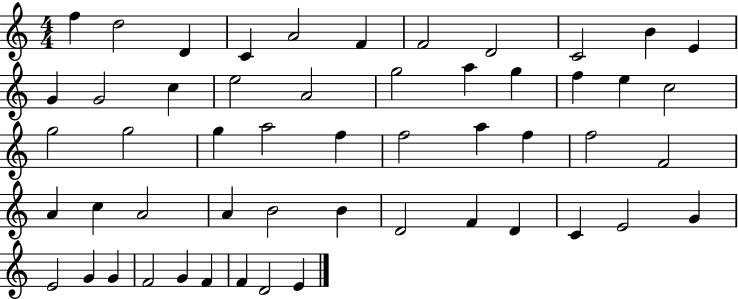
{
  \clef treble
  \numericTimeSignature
  \time 4/4
  \key c \major
  f''4 d''2 d'4 | c'4 a'2 f'4 | f'2 d'2 | c'2 b'4 e'4 | \break g'4 g'2 c''4 | e''2 a'2 | g''2 a''4 g''4 | f''4 e''4 c''2 | \break g''2 g''2 | g''4 a''2 f''4 | f''2 a''4 f''4 | f''2 f'2 | \break a'4 c''4 a'2 | a'4 b'2 b'4 | d'2 f'4 d'4 | c'4 e'2 g'4 | \break e'2 g'4 g'4 | f'2 g'4 f'4 | f'4 d'2 e'4 | \bar "|."
}